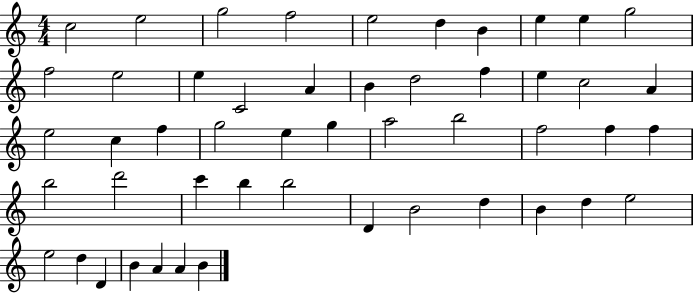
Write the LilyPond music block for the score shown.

{
  \clef treble
  \numericTimeSignature
  \time 4/4
  \key c \major
  c''2 e''2 | g''2 f''2 | e''2 d''4 b'4 | e''4 e''4 g''2 | \break f''2 e''2 | e''4 c'2 a'4 | b'4 d''2 f''4 | e''4 c''2 a'4 | \break e''2 c''4 f''4 | g''2 e''4 g''4 | a''2 b''2 | f''2 f''4 f''4 | \break b''2 d'''2 | c'''4 b''4 b''2 | d'4 b'2 d''4 | b'4 d''4 e''2 | \break e''2 d''4 d'4 | b'4 a'4 a'4 b'4 | \bar "|."
}